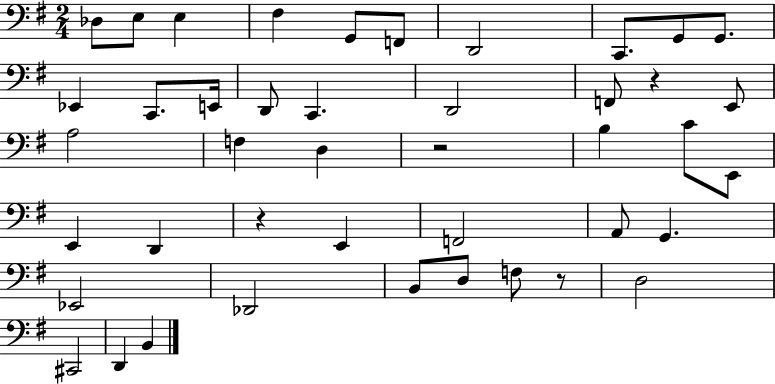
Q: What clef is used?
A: bass